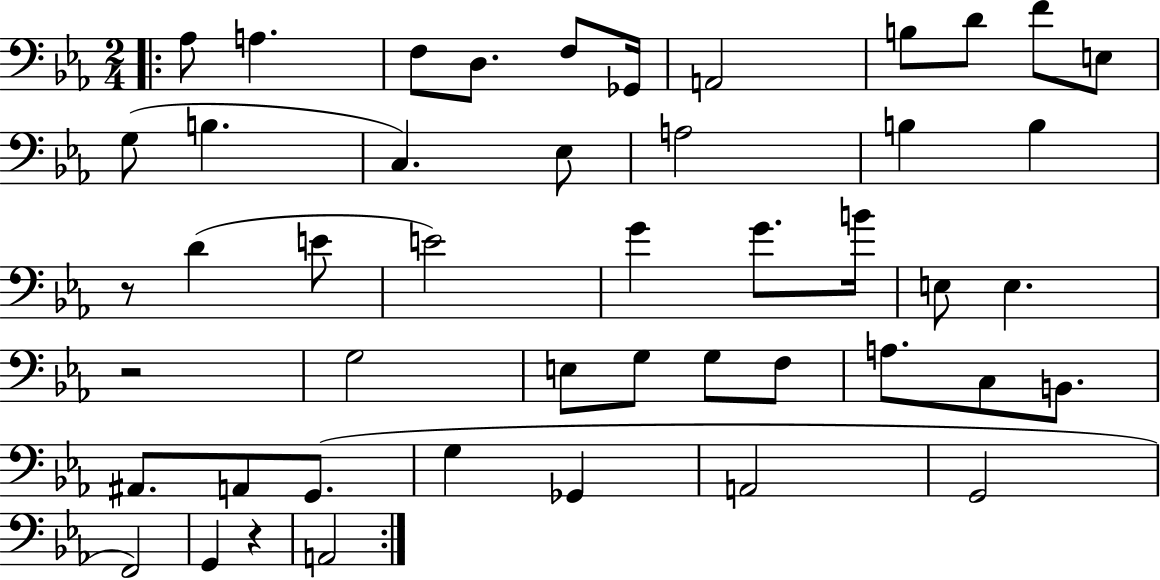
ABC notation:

X:1
T:
M:2/4
L:1/8
K:Eb clef=bass
|: A, =A,3 | F, D,3/2 F, _G,,/2 | =A,,4 | =B, D F =E, |
(G, =B,3 | C,3) E, | =A,4 | =B,2 =B,2 |
z (D2 =E | =E4) | G2 G3/2 =B/2 | =E, =E,3 |
z4 | G,4 | =E, G, G, F, | =A,3/2 C, =B,,3/2 |
^A,,3/2 =A,, (G,,3/2 | G,2 _G,,2 | =A,,4 | G,,4 |
F,,4) | G,,2 z2 | =A,,4 :|